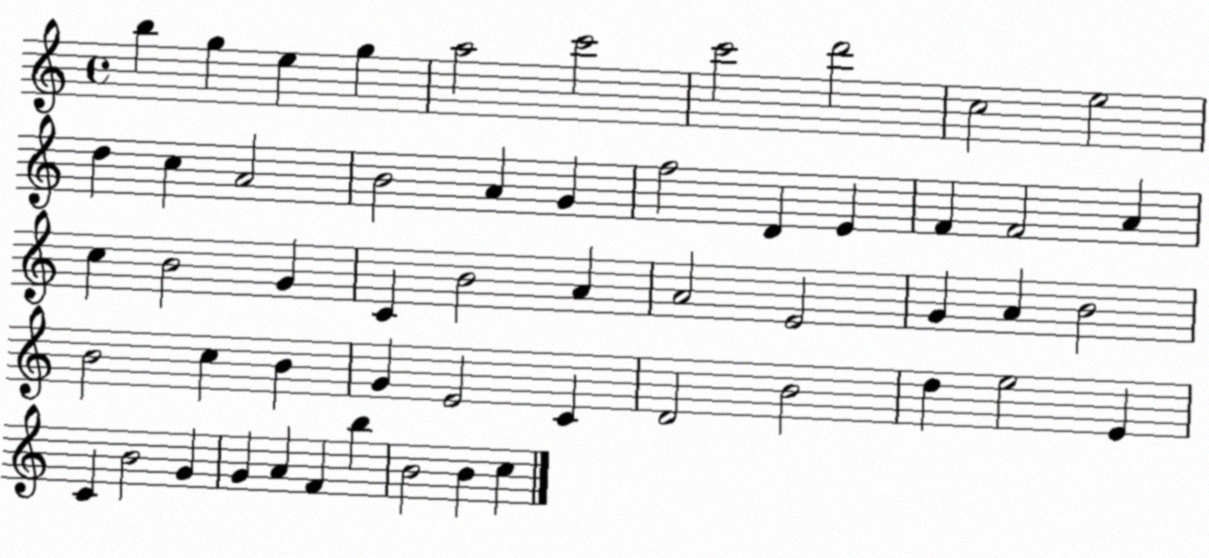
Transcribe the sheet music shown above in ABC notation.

X:1
T:
M:C
L:1/8
K:C
b2 g2 e2 g2 | a4 c'4 | c'4 d'4 | c4 e4 |
d2 c2 A4 | B4 A2 G2 | f4 D2 E2 | F2 F4 A2 |
c2 B4 G2 | C2 B4 A2 | A4 E4 | G2 A2 B4 |
B4 c2 B2 | G2 E4 C2 | D4 B4 | d2 e4 E2 |
C2 B4 G2 | G2 A2 F2 b2 | B4 B2 c2 |]